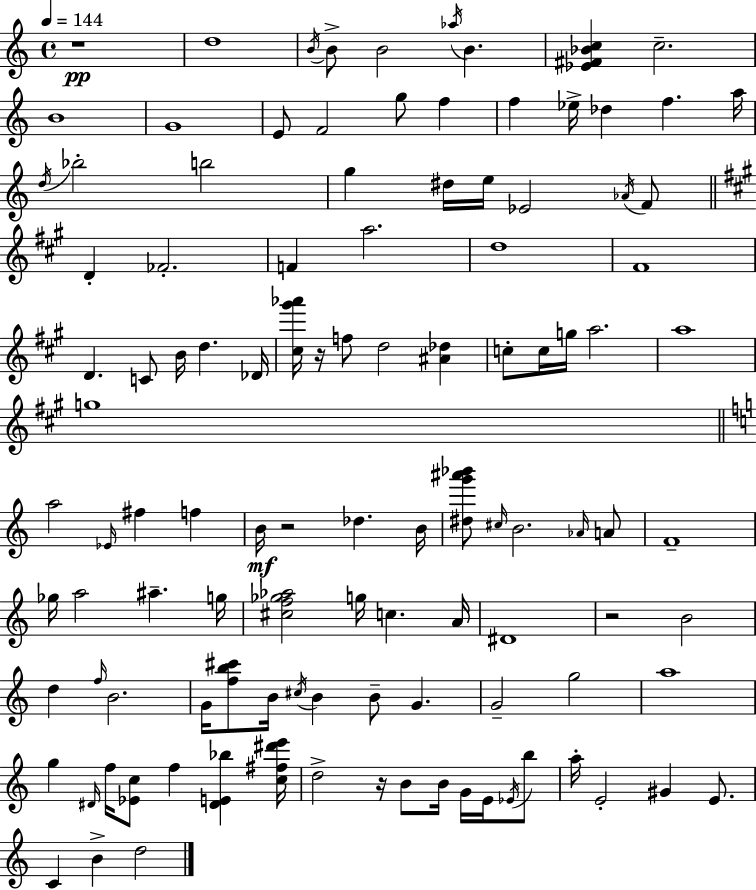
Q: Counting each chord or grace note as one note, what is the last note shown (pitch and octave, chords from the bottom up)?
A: D5